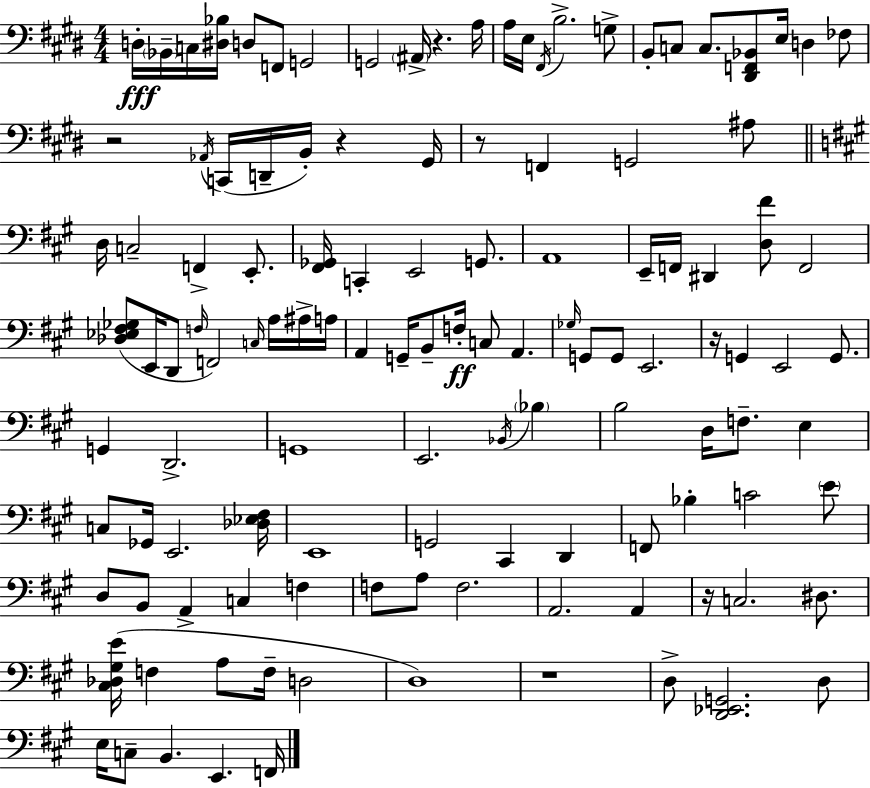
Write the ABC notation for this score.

X:1
T:
M:4/4
L:1/8
K:E clef=bass
!fff!.=D,/2 !tenuto!_B,,/2 =C,/2 [^D,_B,]/2 =D, =F,, =G,,4 | =G,,4 !accent!^A,,/2 z3 =A,/2 | A,/2 E,/2 {/F,,/2} !accent!B,6 !accent!=G, | .B,, =C, =C,3/2 [D,,=F,,_B,,] E,/2 =D,2 _F, |
z4 {/_A,,/2} (=C,,/2 !tenuto!=D,,/2 .B,,/2) z2 G,,/2 | z =F,,2 =G,,4 ^A, ||
K:A clef=bass
D,/2 !tenuto!=C,4 !accent!=F,,2 .E,,3/2 | [F,,_G,,]/2 .=C,,2 E,,4 =G,,3/2 | A,,8 | !tenuto!E,,/2 =F,,/2 ^D,,2 [=D,^F] =F,,4 |
([_D,_E,F,_G,] =E,,/2 =D,, {=F,/2} =F,,4) {=C,/2} A,/2 !accent!^A,/2 =A,/2 | A,,2 !tenuto!=G,,/2 !tenuto!B,, !ff!.=F,/2 =C, A,,3 | {_G,/2} =G,, =G,, E,,6 | z/2 =G,,2 E,,4 =G,,3/2 |
=G,,2 !accent!D,,6 | =G,,8 | E,,6 {/_B,,/2} _B,2 | B,4 D,/2 !tenuto!=F,3/2 E,2 |
=C, _G,,/2 E,,6 [_D,_E,F,]/2 | E,,8 | =G,,4 C,,2 D,,2 | =F,, ._B,2 =C4 E |
D, B,, !accent!A,,2 =C,2 =F,2 | =F, A, =F,6 | A,,6 A,,2 | z/2 =C,6 ^D,3/2 |
([C,_D,G,E]/2 =F,2 A, !tenuto!=F,/2 =D,4 | D,8) | z8 | !accent!D, [D,,_E,,=G,,]6 D, |
E,/2 !tenuto!=C, B,,3 E,,3 =F,,/2 |]